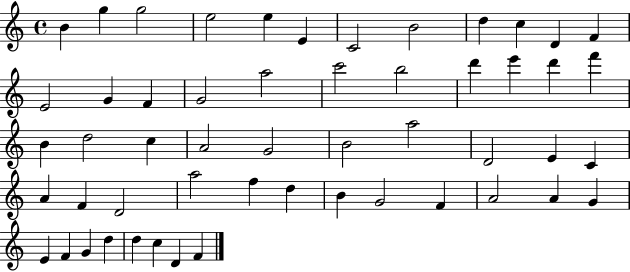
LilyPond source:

{
  \clef treble
  \time 4/4
  \defaultTimeSignature
  \key c \major
  b'4 g''4 g''2 | e''2 e''4 e'4 | c'2 b'2 | d''4 c''4 d'4 f'4 | \break e'2 g'4 f'4 | g'2 a''2 | c'''2 b''2 | d'''4 e'''4 d'''4 f'''4 | \break b'4 d''2 c''4 | a'2 g'2 | b'2 a''2 | d'2 e'4 c'4 | \break a'4 f'4 d'2 | a''2 f''4 d''4 | b'4 g'2 f'4 | a'2 a'4 g'4 | \break e'4 f'4 g'4 d''4 | d''4 c''4 d'4 f'4 | \bar "|."
}